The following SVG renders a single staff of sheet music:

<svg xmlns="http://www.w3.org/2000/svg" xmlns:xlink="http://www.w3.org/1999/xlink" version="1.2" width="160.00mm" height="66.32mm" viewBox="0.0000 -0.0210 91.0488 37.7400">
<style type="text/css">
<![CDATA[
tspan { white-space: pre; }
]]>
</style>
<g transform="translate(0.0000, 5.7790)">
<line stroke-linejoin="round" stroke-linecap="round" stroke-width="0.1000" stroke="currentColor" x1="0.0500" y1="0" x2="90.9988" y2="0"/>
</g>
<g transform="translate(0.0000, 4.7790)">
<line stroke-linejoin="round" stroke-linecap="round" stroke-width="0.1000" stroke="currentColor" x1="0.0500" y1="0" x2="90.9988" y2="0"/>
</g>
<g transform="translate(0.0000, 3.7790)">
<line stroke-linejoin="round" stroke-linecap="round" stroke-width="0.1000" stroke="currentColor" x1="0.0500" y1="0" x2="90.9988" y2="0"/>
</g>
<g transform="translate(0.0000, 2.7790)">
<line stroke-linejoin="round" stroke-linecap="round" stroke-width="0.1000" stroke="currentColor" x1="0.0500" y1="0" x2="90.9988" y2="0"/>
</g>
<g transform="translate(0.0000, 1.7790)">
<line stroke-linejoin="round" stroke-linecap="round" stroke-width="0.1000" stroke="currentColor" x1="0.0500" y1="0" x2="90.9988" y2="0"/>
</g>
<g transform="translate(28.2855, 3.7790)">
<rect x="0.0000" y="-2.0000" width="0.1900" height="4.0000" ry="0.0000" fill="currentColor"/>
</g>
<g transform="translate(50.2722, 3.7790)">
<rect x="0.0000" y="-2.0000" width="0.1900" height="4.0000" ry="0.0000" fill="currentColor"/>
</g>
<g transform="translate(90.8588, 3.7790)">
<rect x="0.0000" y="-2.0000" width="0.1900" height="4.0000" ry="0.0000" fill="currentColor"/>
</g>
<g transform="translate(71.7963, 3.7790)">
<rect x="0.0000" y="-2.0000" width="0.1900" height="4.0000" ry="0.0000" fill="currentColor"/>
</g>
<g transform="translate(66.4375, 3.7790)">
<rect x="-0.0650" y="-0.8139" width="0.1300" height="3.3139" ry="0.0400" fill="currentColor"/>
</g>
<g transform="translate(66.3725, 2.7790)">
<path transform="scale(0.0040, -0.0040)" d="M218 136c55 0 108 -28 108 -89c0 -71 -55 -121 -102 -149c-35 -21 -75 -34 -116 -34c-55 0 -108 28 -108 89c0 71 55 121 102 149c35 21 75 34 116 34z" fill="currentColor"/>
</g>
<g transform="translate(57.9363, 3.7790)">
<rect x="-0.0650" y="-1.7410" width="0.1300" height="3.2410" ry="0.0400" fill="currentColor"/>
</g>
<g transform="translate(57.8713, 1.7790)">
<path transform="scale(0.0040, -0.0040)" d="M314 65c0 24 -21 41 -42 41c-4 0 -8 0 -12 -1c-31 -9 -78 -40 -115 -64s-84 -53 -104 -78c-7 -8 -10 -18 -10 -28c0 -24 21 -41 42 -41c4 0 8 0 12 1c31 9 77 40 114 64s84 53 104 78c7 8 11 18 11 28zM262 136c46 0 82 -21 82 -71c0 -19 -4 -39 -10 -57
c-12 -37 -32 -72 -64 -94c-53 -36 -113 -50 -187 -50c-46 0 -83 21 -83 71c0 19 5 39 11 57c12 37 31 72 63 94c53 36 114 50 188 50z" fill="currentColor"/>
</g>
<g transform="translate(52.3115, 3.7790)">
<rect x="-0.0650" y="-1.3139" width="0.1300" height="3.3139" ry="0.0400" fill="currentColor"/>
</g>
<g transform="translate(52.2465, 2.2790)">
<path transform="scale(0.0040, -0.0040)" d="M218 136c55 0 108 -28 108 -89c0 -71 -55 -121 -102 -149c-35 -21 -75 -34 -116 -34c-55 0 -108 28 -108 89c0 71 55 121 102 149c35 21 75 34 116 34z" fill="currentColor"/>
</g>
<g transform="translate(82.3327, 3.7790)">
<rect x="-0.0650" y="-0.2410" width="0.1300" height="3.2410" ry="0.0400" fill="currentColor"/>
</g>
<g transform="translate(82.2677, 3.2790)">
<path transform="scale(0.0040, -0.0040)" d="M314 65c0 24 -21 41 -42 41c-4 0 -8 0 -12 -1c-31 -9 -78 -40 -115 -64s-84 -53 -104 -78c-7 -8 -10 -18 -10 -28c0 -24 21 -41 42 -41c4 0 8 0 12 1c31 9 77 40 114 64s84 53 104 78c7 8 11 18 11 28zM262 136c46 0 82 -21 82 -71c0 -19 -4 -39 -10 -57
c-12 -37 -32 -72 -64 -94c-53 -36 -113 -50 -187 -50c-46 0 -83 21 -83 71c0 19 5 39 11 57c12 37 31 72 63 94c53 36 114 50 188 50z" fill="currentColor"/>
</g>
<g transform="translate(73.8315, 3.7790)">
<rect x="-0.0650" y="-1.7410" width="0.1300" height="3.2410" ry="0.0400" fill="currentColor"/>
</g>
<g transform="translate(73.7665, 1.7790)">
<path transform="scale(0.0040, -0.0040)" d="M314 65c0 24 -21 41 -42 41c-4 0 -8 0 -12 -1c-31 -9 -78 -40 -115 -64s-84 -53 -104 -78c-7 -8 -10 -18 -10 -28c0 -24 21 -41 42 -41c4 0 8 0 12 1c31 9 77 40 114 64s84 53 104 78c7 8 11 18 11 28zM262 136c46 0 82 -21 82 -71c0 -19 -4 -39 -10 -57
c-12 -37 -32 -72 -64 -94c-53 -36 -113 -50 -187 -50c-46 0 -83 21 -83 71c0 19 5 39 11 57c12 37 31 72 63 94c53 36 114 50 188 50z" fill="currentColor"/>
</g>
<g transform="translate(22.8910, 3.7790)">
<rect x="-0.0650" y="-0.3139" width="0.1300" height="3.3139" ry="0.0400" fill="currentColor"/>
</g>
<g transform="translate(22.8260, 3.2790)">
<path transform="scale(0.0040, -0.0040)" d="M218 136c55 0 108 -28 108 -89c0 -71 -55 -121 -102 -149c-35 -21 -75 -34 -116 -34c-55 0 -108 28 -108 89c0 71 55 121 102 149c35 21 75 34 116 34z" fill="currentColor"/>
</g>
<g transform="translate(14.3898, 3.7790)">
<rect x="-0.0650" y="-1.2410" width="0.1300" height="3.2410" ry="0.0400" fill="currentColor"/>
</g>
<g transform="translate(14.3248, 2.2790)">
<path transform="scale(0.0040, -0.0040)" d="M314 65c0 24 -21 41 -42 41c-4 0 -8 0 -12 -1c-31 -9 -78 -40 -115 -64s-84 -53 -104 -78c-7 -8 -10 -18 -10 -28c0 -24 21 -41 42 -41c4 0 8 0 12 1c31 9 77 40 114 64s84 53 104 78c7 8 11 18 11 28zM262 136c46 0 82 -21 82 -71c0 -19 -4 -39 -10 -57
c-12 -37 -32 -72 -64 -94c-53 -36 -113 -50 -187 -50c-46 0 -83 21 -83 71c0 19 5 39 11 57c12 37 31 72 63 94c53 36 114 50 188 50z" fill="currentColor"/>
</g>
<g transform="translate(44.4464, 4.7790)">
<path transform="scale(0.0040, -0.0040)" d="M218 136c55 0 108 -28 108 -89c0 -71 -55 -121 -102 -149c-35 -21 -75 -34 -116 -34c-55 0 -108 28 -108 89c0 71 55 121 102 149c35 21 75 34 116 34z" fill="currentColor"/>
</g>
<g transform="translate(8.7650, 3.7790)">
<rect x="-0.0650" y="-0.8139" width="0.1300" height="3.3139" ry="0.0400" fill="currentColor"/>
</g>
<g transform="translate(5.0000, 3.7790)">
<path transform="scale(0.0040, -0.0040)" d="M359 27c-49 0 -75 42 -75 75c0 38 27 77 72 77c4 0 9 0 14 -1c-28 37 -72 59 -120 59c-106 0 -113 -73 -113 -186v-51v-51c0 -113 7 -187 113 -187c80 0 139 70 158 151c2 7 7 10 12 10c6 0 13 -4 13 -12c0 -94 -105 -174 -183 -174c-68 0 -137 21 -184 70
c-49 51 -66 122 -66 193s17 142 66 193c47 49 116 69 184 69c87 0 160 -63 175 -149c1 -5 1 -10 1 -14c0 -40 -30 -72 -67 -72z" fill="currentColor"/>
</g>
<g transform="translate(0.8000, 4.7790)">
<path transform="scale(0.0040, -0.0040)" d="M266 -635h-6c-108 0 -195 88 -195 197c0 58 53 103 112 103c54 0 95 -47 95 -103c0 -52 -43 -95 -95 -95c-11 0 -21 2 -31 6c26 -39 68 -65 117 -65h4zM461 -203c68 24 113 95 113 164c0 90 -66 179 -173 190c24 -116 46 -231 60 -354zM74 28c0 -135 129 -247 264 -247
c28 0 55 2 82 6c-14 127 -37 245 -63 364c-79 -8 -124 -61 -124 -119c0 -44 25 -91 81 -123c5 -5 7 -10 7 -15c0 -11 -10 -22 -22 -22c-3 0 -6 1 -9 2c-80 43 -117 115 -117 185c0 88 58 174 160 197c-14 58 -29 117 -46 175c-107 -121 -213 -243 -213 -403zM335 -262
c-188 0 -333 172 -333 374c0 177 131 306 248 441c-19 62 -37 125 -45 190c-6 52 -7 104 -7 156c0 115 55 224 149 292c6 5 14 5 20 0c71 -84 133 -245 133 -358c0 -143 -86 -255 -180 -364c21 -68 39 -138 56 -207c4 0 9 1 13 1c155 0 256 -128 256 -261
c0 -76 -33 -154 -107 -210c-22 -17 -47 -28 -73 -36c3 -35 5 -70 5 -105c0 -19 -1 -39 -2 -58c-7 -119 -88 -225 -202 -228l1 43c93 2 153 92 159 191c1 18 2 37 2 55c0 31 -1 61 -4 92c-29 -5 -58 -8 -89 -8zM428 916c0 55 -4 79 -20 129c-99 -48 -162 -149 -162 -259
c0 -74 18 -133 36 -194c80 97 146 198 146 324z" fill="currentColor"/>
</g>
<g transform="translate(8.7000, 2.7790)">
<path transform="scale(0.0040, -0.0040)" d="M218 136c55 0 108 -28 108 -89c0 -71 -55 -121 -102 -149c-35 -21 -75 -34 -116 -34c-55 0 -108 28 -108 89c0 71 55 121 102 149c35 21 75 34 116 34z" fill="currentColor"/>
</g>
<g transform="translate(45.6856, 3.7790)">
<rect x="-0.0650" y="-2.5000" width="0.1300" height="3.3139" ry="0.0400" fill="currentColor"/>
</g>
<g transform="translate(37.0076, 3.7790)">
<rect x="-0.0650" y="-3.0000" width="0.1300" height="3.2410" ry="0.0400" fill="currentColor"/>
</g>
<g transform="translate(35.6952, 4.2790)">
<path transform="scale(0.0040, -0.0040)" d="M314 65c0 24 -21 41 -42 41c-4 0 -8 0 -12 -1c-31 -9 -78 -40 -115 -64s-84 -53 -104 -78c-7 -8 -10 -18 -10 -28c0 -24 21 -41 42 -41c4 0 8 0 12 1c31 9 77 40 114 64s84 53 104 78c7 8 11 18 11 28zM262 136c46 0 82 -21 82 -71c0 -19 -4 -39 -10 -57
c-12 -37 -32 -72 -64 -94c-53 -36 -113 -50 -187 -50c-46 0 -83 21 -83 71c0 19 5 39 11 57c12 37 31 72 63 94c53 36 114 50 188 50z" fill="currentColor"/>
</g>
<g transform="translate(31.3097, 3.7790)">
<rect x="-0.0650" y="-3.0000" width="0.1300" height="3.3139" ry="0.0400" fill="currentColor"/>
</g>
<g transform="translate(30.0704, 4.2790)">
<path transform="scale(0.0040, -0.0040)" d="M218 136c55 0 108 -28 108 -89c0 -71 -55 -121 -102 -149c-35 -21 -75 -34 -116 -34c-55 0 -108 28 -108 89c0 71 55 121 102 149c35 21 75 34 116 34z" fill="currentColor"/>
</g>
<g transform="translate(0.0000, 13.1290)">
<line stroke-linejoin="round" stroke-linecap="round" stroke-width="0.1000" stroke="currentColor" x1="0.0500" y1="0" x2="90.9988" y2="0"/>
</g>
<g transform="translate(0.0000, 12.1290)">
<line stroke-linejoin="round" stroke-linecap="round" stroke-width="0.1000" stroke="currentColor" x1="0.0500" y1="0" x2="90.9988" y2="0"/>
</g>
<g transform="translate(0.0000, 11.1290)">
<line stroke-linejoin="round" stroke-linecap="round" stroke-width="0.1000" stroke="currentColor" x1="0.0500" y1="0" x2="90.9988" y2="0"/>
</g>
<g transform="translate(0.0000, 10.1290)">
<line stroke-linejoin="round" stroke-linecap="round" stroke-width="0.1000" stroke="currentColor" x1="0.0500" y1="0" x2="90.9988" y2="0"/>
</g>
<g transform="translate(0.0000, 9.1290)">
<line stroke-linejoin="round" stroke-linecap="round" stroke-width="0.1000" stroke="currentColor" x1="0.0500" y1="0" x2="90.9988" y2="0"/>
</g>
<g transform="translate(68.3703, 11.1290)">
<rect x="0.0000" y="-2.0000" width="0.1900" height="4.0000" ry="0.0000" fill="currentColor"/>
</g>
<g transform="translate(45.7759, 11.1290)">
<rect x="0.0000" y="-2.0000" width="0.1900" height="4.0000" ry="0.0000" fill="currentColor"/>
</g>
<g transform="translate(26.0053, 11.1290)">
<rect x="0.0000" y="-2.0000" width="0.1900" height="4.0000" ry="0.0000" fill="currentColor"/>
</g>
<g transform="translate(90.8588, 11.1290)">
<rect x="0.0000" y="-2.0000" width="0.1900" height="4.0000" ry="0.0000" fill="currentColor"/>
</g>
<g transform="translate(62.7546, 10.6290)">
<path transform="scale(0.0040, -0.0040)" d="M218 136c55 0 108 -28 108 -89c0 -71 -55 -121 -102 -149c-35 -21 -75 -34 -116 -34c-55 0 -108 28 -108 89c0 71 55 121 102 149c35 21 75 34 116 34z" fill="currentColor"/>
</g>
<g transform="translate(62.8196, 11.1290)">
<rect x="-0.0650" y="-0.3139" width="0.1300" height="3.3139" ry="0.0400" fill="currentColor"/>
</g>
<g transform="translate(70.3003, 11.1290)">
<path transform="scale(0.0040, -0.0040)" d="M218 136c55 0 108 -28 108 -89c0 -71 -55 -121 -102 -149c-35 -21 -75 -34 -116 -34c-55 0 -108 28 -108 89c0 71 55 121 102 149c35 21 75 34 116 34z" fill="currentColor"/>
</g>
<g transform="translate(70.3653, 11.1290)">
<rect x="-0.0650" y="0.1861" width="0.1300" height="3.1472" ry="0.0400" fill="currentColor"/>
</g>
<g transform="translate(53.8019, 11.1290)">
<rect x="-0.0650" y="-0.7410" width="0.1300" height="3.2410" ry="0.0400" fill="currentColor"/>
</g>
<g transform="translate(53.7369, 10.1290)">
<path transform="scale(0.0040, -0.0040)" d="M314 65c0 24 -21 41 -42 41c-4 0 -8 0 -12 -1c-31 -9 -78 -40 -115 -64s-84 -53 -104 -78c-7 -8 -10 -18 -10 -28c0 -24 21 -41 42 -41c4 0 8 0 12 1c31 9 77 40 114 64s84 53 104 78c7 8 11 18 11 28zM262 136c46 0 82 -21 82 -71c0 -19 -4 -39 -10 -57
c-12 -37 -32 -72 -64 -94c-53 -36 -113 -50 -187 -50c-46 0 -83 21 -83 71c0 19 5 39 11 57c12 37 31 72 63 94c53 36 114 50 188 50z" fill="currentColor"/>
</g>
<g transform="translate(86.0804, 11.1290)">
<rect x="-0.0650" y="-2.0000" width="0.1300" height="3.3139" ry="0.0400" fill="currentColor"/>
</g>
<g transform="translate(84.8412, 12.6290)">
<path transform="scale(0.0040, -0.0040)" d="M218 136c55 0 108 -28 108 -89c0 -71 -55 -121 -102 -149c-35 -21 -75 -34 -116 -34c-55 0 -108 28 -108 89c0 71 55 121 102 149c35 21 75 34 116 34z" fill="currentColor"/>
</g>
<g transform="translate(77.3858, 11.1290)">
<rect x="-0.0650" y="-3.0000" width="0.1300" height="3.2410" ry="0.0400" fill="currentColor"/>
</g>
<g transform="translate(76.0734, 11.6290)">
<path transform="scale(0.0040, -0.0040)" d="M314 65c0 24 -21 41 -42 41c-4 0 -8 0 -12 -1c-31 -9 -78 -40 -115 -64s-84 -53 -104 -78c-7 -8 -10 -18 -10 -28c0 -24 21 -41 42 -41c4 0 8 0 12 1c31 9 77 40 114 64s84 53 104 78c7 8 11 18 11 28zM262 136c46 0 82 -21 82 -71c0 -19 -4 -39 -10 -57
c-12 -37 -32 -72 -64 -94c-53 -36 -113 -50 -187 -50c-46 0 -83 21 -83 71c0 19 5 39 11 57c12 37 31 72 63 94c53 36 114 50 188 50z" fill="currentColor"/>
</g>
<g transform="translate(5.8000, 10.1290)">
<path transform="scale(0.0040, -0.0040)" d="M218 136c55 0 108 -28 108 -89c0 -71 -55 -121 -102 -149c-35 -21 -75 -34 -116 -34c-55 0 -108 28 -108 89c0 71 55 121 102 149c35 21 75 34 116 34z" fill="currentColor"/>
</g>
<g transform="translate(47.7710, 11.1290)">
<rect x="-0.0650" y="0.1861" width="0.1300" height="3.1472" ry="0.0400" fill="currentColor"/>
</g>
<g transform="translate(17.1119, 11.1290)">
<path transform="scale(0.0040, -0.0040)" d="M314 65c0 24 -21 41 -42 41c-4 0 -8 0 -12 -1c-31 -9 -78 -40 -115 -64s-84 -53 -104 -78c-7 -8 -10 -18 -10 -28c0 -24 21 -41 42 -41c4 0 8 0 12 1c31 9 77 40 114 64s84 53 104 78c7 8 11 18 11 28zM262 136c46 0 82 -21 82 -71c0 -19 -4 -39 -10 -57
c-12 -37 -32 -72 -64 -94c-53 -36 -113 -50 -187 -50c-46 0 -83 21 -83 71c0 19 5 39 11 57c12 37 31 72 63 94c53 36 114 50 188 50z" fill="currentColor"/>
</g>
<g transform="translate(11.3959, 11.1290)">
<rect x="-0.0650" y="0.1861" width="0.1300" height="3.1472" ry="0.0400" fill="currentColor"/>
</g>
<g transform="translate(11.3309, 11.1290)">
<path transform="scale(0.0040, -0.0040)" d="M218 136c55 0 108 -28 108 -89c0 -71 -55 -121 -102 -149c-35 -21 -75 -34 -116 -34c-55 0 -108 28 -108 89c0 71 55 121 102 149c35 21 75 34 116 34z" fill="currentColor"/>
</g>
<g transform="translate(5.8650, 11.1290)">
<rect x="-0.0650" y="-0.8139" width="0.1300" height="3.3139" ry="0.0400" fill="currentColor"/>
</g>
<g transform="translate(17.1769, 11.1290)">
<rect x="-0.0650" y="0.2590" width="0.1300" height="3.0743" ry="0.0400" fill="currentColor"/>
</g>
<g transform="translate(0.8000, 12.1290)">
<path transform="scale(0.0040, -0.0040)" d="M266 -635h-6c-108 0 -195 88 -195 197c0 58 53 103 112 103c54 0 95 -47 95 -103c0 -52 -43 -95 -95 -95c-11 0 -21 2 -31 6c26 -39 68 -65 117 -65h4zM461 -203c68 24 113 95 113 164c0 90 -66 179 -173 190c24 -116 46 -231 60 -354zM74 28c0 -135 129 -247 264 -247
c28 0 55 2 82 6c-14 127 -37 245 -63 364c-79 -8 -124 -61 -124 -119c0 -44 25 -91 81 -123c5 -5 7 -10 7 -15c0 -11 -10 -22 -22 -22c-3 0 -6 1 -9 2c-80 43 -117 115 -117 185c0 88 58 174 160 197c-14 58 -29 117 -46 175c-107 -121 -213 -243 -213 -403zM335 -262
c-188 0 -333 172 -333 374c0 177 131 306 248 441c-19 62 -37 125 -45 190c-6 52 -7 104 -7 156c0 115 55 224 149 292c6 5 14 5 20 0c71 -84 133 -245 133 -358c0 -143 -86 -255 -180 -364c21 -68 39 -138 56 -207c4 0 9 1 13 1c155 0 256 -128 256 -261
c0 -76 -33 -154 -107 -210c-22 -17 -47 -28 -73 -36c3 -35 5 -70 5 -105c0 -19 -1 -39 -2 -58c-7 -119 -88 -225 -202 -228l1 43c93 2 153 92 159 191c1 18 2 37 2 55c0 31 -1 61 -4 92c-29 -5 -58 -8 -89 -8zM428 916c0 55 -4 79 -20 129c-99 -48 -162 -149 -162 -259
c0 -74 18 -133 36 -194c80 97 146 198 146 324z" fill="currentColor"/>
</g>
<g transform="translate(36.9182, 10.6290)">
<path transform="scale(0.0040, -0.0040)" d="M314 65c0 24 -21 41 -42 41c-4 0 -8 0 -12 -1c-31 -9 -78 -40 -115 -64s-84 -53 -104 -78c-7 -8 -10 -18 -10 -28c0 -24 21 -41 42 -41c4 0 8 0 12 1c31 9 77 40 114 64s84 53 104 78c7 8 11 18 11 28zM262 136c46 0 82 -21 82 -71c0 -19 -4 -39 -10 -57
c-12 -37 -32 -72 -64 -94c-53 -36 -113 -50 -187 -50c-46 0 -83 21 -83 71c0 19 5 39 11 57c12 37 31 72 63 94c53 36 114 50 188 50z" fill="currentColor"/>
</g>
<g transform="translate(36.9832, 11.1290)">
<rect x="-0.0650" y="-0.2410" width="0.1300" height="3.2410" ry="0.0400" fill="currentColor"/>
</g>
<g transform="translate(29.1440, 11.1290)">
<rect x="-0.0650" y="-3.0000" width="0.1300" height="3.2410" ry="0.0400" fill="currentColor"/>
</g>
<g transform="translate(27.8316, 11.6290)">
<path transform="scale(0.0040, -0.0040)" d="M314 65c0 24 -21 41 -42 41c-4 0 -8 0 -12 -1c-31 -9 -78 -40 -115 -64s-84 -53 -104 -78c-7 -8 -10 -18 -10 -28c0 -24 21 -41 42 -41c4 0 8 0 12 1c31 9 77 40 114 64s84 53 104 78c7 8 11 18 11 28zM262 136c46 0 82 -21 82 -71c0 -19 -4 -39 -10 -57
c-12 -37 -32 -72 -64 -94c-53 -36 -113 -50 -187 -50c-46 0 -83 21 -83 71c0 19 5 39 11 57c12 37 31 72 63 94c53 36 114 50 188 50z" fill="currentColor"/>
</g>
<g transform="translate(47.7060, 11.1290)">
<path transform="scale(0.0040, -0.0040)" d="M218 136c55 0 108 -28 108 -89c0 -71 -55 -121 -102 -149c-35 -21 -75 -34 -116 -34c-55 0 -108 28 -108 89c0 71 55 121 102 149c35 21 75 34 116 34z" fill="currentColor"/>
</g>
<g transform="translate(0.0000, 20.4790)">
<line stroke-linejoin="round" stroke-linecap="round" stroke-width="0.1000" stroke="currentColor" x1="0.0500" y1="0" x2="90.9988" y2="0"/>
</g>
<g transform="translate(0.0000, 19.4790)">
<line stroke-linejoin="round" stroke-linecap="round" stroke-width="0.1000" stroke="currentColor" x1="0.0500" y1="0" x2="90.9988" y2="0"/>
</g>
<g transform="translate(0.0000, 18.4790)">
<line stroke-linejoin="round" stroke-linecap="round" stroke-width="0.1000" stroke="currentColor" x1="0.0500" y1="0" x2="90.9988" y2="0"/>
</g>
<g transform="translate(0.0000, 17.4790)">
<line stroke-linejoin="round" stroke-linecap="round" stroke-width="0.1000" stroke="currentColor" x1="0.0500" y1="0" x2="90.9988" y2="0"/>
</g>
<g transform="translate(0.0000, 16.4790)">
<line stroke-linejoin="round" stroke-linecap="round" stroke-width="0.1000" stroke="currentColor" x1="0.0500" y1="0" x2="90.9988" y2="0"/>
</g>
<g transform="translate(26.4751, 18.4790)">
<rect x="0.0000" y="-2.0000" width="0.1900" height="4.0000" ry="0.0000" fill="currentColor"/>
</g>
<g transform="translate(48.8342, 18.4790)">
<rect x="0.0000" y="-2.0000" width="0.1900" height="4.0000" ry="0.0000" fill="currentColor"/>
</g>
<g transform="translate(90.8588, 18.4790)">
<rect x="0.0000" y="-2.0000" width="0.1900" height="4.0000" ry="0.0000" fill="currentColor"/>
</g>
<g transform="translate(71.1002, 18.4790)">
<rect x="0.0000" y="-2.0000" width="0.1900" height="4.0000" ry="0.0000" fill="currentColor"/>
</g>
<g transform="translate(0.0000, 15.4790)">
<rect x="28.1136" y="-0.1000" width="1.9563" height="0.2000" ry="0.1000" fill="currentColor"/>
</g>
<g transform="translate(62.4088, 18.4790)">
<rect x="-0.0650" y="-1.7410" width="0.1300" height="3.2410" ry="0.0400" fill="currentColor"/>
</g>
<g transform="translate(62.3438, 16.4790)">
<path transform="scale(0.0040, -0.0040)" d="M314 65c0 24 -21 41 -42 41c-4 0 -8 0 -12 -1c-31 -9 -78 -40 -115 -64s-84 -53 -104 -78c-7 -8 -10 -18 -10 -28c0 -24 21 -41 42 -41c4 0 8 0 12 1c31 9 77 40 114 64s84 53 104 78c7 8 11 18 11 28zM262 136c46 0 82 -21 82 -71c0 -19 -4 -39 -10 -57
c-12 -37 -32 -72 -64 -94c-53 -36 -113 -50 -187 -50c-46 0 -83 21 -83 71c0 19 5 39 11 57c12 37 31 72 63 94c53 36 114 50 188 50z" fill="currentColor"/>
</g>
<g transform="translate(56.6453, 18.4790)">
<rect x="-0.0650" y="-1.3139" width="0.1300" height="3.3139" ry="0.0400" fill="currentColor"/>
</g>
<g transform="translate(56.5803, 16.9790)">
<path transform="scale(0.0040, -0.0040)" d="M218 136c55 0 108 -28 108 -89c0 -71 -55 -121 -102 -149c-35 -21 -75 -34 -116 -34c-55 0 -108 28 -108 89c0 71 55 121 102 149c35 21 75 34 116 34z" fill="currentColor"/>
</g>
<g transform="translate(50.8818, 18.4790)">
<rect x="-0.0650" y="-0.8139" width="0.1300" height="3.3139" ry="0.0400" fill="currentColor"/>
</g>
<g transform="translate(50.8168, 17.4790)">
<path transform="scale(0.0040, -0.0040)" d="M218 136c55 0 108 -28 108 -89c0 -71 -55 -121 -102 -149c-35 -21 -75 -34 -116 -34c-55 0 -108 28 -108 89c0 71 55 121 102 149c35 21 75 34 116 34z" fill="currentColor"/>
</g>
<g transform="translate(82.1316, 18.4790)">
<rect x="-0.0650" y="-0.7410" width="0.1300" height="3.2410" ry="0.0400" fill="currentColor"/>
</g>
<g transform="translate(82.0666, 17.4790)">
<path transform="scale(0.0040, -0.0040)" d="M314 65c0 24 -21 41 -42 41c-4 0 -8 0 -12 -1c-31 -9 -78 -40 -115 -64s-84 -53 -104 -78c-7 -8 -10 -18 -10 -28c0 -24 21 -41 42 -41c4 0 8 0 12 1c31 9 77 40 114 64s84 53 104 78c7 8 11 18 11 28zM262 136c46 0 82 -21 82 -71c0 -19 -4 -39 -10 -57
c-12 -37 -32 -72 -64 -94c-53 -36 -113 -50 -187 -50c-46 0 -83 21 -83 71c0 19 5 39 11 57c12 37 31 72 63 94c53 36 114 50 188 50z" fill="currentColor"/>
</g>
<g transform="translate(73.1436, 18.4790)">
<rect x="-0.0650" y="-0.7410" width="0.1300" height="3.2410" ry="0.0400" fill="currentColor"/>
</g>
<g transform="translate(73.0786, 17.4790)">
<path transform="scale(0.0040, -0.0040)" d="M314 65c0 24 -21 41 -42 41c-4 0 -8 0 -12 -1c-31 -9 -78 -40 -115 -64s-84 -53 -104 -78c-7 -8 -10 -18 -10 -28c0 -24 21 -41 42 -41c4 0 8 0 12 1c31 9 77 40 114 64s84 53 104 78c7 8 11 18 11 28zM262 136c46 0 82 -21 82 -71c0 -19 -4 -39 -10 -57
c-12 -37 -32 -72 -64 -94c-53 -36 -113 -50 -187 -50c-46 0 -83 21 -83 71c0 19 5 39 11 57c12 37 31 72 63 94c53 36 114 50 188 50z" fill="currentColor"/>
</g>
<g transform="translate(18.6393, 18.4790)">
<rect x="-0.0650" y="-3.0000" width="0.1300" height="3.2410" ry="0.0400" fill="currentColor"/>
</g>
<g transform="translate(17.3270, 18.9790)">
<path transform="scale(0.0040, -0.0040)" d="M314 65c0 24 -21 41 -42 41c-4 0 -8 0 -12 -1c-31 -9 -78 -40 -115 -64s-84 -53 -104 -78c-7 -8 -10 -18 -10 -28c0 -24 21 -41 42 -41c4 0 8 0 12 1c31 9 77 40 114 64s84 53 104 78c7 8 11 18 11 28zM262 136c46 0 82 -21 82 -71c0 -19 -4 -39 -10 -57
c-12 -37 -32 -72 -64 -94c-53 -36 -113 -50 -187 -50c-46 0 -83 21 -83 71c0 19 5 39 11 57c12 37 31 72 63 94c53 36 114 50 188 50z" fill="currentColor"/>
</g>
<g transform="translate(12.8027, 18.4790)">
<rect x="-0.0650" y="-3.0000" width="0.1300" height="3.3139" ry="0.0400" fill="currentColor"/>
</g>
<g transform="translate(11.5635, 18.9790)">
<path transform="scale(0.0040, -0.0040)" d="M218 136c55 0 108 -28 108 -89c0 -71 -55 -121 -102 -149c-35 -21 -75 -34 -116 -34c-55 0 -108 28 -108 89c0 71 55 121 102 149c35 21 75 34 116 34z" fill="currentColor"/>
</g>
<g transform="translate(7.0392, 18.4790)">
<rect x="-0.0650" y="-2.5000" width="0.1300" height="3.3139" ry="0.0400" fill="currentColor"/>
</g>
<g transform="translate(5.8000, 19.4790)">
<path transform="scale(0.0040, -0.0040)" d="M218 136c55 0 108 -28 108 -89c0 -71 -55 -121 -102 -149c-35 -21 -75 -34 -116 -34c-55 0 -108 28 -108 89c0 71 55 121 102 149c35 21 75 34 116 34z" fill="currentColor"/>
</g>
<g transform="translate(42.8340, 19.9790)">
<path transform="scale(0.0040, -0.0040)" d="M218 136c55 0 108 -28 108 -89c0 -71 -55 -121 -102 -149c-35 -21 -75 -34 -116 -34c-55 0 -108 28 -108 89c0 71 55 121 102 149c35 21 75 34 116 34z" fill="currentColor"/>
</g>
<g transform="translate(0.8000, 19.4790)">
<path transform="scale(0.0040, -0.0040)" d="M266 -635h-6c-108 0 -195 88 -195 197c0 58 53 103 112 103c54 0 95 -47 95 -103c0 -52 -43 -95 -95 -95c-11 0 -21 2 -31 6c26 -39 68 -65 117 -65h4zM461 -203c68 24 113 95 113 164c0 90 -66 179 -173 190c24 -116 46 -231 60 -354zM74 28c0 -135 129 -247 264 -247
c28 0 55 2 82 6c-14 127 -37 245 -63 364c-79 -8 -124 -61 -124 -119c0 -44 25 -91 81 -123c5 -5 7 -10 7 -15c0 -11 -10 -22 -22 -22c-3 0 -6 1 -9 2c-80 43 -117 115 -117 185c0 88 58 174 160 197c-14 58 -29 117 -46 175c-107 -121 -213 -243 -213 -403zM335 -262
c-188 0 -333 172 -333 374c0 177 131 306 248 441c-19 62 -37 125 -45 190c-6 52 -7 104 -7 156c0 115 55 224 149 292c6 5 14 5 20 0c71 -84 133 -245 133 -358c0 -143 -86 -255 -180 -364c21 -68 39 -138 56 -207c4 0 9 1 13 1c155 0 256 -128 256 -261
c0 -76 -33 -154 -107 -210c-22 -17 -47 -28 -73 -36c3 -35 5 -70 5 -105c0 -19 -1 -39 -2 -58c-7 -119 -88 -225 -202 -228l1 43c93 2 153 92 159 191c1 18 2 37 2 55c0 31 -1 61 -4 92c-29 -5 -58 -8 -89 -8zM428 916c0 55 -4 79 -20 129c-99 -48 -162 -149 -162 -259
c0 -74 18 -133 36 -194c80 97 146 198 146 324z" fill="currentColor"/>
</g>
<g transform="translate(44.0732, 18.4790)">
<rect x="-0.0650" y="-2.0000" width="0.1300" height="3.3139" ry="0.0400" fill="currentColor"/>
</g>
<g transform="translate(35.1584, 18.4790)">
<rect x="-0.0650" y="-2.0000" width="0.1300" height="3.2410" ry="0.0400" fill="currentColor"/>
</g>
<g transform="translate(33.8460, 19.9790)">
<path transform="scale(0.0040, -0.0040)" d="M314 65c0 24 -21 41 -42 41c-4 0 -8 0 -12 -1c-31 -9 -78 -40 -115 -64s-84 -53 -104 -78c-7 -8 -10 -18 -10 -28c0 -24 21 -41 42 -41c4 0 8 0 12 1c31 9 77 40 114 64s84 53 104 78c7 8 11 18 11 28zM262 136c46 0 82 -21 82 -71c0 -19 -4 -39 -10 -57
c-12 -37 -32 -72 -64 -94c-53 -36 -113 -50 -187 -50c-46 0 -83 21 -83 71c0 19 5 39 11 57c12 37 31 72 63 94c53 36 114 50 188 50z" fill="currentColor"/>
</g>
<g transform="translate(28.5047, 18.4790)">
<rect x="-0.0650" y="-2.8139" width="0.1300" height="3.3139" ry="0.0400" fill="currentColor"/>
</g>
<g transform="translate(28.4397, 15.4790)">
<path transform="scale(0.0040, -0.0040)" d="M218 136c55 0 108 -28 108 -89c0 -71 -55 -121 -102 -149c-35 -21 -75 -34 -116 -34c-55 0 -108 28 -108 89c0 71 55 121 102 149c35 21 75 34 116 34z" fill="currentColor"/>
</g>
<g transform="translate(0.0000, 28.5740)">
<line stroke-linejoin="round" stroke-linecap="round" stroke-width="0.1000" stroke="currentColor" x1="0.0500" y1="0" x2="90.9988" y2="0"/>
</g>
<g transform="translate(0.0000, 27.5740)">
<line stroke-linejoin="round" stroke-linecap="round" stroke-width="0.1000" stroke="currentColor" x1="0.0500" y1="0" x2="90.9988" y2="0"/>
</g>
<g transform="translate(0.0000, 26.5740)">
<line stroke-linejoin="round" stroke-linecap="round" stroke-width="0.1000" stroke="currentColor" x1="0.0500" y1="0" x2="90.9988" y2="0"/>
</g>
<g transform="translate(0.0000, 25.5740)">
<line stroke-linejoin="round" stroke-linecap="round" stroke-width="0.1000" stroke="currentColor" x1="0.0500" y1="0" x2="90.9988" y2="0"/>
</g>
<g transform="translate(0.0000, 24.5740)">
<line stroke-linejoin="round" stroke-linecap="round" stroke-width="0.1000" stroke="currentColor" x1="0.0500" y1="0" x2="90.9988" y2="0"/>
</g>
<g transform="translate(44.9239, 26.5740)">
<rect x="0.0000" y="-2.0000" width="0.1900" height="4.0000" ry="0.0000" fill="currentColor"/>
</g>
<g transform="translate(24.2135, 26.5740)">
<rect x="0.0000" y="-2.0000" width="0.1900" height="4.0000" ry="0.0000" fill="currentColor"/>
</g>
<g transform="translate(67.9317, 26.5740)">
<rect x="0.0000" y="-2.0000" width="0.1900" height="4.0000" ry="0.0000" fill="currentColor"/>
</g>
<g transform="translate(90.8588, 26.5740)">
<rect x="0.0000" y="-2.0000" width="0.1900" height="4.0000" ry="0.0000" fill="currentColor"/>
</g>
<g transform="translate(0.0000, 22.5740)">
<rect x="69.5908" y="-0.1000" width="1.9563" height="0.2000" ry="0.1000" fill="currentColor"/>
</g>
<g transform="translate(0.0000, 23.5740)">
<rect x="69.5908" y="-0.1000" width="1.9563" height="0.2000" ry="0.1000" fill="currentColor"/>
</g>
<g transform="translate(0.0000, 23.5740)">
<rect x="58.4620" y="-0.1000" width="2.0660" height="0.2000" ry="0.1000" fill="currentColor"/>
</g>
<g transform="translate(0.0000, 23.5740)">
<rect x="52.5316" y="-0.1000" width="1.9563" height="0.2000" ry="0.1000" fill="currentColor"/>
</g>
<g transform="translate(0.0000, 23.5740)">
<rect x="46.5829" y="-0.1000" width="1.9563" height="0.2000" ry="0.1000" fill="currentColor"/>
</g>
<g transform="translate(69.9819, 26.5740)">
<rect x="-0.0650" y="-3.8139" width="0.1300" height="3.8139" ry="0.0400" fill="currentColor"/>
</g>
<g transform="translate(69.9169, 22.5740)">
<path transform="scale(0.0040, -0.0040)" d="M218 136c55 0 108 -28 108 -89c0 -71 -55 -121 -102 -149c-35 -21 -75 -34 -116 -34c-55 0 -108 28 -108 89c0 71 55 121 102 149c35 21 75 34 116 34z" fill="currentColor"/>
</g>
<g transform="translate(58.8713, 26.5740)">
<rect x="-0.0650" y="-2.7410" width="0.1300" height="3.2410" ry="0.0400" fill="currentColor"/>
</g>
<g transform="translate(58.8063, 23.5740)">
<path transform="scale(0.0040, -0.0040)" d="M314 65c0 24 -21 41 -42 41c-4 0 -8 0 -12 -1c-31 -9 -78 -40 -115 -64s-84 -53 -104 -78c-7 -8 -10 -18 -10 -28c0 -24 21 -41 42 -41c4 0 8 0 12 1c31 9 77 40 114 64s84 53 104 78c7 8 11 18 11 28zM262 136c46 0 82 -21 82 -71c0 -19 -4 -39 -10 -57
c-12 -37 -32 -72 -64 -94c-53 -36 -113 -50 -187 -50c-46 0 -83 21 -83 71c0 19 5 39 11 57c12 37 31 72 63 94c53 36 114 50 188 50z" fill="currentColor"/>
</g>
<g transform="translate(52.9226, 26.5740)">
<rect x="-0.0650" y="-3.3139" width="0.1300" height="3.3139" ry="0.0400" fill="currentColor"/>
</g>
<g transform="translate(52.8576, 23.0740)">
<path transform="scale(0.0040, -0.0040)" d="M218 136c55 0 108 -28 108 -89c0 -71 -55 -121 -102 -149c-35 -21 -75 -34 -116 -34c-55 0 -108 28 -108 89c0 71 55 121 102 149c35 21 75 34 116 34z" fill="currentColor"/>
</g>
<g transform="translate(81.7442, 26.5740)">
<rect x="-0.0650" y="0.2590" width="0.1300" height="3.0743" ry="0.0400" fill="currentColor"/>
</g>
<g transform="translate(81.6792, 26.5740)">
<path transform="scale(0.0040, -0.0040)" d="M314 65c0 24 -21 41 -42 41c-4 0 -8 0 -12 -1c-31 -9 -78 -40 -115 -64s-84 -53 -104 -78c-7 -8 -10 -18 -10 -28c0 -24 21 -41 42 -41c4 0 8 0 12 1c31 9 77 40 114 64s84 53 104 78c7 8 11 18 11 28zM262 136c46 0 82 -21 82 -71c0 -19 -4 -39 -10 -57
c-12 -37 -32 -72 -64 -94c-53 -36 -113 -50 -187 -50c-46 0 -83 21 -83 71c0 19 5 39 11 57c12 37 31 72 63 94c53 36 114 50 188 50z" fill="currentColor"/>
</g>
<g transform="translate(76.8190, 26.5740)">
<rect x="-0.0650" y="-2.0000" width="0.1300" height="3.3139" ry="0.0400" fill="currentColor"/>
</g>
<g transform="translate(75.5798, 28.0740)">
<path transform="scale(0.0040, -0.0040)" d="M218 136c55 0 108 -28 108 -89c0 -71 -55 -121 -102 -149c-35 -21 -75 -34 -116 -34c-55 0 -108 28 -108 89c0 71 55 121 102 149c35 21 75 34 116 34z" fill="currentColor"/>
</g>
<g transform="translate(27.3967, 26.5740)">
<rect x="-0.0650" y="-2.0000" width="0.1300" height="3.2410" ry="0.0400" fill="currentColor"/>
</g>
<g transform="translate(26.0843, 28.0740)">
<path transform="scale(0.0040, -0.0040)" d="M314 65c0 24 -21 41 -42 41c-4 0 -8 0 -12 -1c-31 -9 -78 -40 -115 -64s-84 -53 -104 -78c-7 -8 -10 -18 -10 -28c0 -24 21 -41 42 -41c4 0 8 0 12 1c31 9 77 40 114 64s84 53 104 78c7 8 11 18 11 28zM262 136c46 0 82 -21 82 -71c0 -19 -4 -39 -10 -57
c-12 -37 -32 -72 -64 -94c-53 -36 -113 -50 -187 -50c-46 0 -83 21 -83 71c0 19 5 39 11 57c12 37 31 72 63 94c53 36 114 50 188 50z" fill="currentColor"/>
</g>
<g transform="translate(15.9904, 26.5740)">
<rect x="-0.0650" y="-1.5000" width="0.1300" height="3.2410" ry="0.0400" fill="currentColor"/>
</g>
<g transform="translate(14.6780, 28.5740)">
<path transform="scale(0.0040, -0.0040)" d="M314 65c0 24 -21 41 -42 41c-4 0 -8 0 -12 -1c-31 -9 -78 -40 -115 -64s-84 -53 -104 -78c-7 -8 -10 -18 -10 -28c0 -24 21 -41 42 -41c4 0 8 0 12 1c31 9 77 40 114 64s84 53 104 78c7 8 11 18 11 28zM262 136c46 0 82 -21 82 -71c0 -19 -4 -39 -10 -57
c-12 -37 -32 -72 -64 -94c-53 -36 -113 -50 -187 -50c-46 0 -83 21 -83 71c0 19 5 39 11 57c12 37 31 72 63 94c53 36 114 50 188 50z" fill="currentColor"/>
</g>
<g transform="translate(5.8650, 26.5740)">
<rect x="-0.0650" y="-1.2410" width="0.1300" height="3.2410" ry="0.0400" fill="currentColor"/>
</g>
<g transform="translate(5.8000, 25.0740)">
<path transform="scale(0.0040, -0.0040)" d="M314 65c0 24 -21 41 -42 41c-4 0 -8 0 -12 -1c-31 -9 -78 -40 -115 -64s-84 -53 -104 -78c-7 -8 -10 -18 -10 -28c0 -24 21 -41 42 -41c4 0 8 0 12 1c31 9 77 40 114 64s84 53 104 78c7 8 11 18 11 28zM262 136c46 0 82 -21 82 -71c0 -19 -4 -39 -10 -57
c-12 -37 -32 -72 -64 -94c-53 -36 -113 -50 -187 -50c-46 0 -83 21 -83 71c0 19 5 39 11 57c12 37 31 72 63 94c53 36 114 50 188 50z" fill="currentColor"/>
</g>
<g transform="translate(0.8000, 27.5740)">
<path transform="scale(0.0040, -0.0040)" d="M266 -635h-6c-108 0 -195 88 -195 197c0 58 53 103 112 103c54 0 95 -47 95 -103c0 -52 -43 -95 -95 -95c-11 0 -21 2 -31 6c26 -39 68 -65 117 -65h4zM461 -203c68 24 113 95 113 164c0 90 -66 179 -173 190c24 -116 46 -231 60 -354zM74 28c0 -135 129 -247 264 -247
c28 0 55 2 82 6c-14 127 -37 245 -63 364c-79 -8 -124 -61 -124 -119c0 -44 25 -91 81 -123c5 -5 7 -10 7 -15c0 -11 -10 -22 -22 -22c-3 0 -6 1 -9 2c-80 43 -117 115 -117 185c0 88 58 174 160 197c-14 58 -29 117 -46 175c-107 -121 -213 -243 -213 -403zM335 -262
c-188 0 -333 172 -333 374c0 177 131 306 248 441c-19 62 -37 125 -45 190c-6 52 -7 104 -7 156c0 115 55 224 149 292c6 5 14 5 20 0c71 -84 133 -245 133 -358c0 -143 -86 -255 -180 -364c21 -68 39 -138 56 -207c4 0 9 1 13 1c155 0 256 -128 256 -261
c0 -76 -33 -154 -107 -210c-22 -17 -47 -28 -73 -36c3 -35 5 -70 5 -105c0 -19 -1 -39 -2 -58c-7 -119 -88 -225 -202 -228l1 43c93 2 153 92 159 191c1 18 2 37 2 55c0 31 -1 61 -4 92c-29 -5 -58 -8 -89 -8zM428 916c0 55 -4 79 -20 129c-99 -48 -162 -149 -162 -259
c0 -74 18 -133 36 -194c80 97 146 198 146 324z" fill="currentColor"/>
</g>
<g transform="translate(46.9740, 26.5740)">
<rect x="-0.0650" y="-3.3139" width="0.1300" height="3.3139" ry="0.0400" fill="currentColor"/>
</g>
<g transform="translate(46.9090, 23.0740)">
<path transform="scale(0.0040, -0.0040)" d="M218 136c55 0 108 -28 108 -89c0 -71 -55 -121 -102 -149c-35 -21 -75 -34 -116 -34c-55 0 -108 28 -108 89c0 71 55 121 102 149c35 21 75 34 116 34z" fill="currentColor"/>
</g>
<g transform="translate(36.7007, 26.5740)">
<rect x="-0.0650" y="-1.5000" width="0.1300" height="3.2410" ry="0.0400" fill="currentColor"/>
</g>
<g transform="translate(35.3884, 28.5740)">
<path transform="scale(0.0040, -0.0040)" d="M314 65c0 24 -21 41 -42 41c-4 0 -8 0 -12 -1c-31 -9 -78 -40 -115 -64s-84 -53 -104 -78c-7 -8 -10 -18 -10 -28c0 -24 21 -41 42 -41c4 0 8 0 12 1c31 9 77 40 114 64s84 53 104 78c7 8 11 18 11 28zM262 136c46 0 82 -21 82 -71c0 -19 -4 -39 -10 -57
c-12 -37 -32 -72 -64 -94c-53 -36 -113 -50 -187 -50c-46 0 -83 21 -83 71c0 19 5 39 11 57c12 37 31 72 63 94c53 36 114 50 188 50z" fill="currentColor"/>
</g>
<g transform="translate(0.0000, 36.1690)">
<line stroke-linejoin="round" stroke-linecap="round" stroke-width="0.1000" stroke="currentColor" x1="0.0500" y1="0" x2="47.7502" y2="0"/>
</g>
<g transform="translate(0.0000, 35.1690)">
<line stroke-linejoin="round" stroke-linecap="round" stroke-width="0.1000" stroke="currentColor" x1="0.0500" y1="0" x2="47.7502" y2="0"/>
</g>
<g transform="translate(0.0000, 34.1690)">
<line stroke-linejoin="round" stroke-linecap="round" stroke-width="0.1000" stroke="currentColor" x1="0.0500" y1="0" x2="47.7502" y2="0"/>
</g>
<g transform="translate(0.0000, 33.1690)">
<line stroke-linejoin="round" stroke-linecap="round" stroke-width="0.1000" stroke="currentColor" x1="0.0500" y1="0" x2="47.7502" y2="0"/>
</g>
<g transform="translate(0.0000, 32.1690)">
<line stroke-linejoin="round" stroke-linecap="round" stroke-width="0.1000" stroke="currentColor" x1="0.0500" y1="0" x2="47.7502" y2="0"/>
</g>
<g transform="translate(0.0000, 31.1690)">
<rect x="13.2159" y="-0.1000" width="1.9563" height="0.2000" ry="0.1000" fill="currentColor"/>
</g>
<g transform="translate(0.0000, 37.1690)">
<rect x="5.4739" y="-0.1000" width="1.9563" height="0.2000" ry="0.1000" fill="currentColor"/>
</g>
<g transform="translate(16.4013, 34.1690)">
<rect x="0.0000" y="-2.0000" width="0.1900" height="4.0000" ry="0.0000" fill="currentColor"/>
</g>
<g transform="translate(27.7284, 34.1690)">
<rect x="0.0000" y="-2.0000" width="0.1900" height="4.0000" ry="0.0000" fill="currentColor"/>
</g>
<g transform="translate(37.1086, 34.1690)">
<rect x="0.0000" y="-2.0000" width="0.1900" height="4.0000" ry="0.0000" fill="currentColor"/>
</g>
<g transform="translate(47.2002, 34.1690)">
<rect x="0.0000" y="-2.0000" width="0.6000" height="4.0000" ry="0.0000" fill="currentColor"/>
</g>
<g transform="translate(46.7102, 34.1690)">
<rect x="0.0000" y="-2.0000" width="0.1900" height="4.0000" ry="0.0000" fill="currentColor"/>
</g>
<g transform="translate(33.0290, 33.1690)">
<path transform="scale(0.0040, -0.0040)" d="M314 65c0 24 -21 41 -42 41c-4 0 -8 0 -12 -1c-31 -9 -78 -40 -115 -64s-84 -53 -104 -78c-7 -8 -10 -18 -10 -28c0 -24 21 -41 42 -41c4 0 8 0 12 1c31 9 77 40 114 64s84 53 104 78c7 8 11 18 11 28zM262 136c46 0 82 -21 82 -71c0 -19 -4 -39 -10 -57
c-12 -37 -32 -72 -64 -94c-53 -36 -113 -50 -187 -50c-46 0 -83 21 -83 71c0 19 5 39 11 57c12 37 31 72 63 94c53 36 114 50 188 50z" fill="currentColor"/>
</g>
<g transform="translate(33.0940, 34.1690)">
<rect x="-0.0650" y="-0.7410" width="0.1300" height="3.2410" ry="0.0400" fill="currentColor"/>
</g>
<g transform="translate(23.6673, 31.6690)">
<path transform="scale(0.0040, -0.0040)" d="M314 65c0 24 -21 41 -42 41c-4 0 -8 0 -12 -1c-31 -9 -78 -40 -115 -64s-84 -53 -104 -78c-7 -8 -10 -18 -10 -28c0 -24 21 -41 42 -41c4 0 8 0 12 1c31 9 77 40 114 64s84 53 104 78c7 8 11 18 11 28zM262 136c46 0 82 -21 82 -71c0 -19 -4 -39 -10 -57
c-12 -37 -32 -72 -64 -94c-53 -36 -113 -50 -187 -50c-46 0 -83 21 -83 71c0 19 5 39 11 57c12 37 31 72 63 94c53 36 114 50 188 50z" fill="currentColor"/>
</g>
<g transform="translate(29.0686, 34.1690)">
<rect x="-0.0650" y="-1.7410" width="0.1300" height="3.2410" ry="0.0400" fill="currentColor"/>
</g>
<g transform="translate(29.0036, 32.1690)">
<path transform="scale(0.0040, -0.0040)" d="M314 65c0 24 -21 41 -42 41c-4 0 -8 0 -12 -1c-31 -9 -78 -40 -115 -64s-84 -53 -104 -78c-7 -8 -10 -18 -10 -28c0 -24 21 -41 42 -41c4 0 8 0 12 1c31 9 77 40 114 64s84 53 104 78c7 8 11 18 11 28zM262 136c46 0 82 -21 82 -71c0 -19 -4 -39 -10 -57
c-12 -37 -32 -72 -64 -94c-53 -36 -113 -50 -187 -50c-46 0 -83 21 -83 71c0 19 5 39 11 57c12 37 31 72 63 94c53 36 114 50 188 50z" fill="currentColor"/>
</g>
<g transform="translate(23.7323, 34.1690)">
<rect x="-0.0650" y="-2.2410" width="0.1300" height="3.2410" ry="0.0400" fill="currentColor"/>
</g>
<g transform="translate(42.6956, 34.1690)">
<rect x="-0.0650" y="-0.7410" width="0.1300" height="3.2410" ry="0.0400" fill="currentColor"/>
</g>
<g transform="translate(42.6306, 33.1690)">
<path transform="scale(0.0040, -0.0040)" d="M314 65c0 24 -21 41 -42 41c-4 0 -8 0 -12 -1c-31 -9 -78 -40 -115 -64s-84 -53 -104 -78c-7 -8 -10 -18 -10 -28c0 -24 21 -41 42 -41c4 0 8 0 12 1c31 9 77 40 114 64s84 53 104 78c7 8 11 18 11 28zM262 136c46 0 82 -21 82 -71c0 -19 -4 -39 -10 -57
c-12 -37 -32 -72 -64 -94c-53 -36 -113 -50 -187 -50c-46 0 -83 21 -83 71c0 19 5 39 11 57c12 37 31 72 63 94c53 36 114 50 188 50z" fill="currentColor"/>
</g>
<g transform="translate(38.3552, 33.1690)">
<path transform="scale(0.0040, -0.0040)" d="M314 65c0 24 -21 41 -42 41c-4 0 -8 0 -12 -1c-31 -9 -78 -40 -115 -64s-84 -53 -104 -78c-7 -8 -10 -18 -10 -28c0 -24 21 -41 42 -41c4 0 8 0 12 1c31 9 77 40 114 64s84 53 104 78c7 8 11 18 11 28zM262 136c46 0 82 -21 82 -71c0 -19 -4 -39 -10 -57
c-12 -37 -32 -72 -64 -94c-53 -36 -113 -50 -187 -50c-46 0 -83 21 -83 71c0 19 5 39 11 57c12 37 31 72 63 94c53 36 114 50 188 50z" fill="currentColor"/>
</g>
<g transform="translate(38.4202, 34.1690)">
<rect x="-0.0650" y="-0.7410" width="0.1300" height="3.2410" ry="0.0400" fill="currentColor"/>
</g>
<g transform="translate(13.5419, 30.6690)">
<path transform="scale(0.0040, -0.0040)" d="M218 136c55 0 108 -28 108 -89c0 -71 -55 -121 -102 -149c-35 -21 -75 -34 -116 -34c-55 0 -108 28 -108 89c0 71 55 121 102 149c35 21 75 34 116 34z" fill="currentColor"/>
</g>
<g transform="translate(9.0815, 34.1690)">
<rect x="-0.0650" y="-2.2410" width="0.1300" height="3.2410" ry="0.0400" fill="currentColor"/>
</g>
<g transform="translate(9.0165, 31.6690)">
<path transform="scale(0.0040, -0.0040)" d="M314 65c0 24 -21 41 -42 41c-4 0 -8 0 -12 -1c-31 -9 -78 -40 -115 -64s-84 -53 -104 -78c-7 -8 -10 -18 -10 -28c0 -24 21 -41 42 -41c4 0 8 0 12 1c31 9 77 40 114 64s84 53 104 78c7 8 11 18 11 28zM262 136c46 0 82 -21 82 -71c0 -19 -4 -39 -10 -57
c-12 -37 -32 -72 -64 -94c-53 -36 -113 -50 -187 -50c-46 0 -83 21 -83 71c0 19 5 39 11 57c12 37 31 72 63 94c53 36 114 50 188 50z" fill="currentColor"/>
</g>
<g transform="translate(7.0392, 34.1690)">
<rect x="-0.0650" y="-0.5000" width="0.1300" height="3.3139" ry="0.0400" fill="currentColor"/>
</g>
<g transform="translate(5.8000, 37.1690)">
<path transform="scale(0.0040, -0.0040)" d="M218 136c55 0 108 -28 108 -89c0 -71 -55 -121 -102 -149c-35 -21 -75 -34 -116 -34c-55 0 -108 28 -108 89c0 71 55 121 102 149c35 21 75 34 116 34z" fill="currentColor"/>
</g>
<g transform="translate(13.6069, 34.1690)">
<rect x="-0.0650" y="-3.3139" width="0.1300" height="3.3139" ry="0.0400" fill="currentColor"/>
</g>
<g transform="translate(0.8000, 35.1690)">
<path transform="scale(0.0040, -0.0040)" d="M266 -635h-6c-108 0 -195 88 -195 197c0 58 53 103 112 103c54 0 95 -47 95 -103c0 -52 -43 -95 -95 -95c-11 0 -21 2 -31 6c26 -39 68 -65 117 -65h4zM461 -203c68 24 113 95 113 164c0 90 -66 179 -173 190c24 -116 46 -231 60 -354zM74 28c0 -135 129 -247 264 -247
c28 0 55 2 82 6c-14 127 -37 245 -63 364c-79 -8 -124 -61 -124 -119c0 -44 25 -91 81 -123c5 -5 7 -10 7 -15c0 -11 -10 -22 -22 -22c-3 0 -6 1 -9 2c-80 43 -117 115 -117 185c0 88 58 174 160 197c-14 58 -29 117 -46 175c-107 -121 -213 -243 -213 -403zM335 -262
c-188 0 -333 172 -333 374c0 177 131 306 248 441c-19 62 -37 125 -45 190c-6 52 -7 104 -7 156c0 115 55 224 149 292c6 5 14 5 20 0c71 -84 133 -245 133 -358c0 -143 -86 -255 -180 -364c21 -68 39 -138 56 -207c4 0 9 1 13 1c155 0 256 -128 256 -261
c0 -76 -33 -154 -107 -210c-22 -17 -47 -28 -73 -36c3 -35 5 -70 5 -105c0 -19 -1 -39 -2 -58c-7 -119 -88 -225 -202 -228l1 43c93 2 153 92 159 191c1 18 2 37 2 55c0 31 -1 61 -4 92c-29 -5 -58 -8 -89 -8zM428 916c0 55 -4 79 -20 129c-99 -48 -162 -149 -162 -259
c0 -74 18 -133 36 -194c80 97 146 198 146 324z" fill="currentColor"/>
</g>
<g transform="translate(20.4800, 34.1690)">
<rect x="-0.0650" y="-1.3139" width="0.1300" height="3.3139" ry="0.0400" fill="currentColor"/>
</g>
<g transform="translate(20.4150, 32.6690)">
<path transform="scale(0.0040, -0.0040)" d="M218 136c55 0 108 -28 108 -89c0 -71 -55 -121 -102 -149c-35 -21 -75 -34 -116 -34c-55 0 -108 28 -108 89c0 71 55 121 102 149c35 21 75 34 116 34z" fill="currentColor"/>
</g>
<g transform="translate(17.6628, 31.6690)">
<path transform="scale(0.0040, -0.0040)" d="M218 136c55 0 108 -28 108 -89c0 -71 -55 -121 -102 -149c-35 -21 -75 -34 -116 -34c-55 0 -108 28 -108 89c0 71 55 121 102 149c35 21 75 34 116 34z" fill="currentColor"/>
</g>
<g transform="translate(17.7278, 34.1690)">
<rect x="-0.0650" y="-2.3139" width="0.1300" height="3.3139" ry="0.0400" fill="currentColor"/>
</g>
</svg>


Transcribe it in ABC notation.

X:1
T:
M:C
L:1/8
K:C
d2 e4 c2 | A2 A4 G2 | e2 f4 d2 | f4 c4 |
d2 B2 B4 | A4 c4 | B2 d4 c2 | B2 A4 F2 |
G2 A2 A4 | a2 F4 F2 | d2 e2 f4 | d4 d4 |
e4 E4 | F4 E4 | b2 b2 a4 | c'2 F2 B4 |
C2 g4 b2 | g2 e2 g4 | f4 d4 | d4 d4 |]